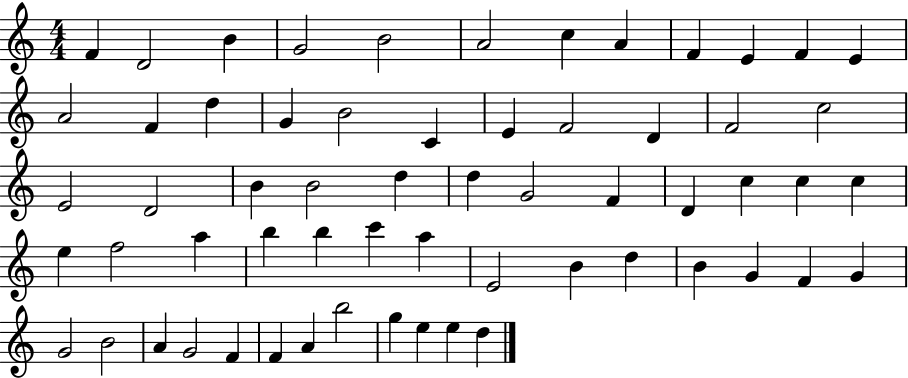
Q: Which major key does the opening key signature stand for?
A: C major